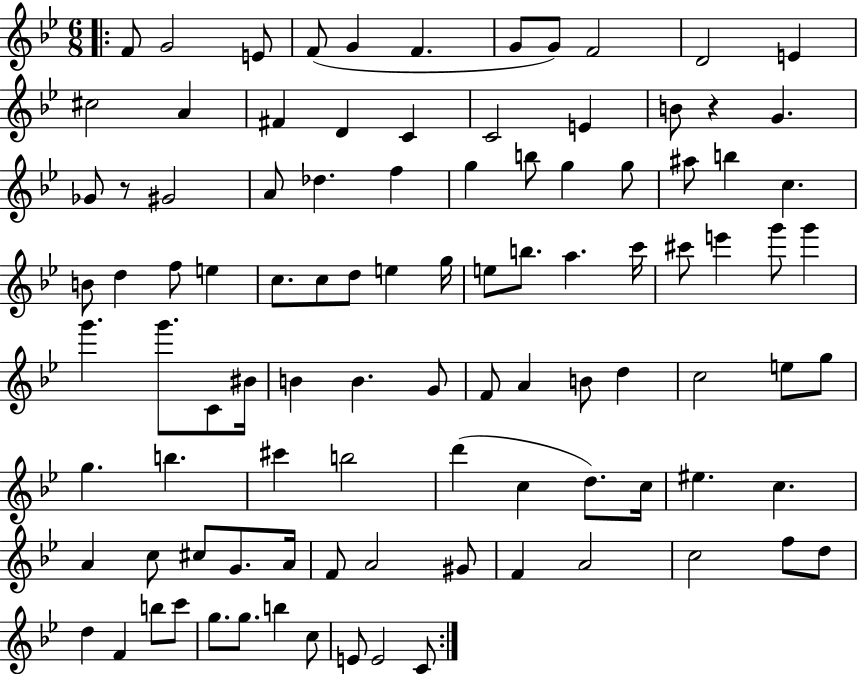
F4/e G4/h E4/e F4/e G4/q F4/q. G4/e G4/e F4/h D4/h E4/q C#5/h A4/q F#4/q D4/q C4/q C4/h E4/q B4/e R/q G4/q. Gb4/e R/e G#4/h A4/e Db5/q. F5/q G5/q B5/e G5/q G5/e A#5/e B5/q C5/q. B4/e D5/q F5/e E5/q C5/e. C5/e D5/e E5/q G5/s E5/e B5/e. A5/q. C6/s C#6/e E6/q G6/e G6/q G6/q. G6/e. C4/e B#4/s B4/q B4/q. G4/e F4/e A4/q B4/e D5/q C5/h E5/e G5/e G5/q. B5/q. C#6/q B5/h D6/q C5/q D5/e. C5/s E#5/q. C5/q. A4/q C5/e C#5/e G4/e. A4/s F4/e A4/h G#4/e F4/q A4/h C5/h F5/e D5/e D5/q F4/q B5/e C6/e G5/e. G5/e. B5/q C5/e E4/e E4/h C4/e